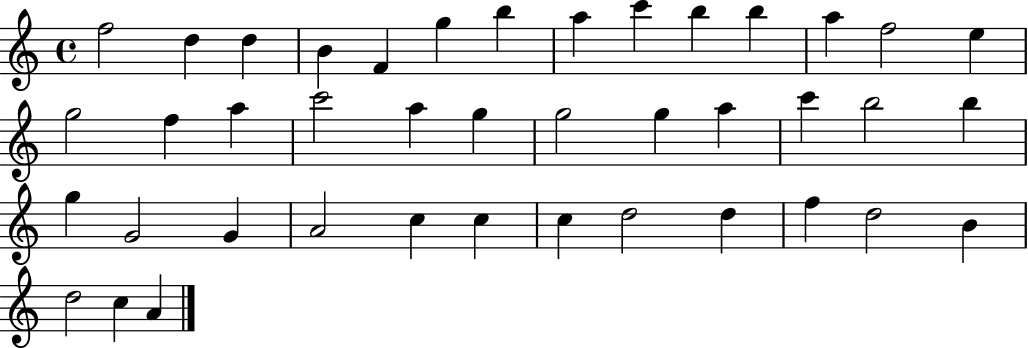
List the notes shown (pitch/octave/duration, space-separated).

F5/h D5/q D5/q B4/q F4/q G5/q B5/q A5/q C6/q B5/q B5/q A5/q F5/h E5/q G5/h F5/q A5/q C6/h A5/q G5/q G5/h G5/q A5/q C6/q B5/h B5/q G5/q G4/h G4/q A4/h C5/q C5/q C5/q D5/h D5/q F5/q D5/h B4/q D5/h C5/q A4/q